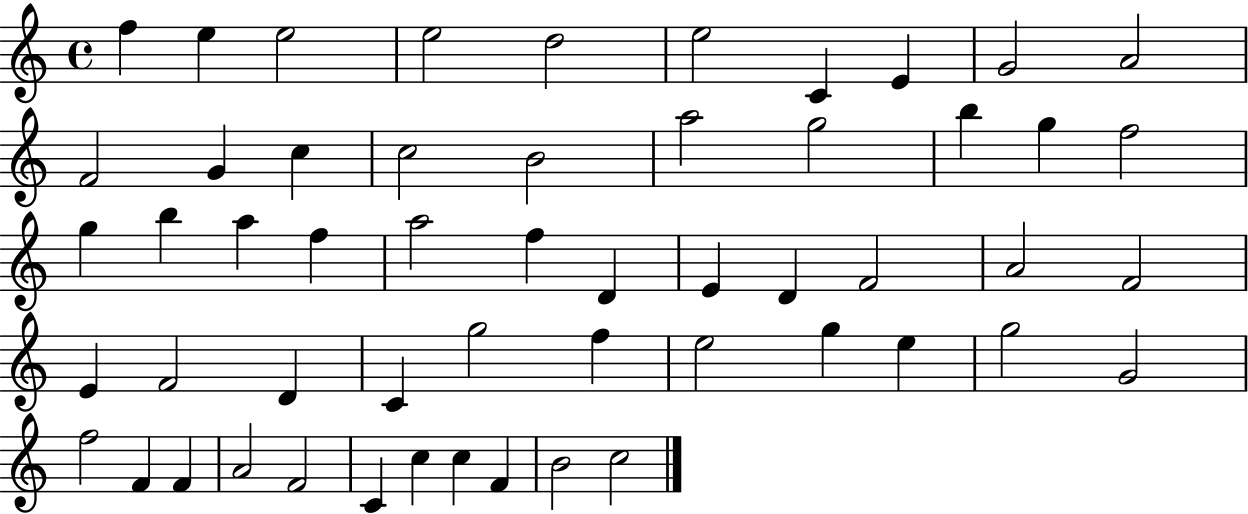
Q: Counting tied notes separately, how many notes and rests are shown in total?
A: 54